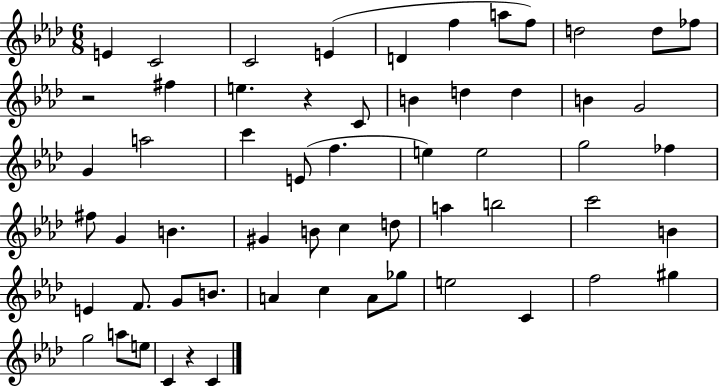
E4/q C4/h C4/h E4/q D4/q F5/q A5/e F5/e D5/h D5/e Fb5/e R/h F#5/q E5/q. R/q C4/e B4/q D5/q D5/q B4/q G4/h G4/q A5/h C6/q E4/e F5/q. E5/q E5/h G5/h Fb5/q F#5/e G4/q B4/q. G#4/q B4/e C5/q D5/e A5/q B5/h C6/h B4/q E4/q F4/e. G4/e B4/e. A4/q C5/q A4/e Gb5/e E5/h C4/q F5/h G#5/q G5/h A5/e E5/e C4/q R/q C4/q